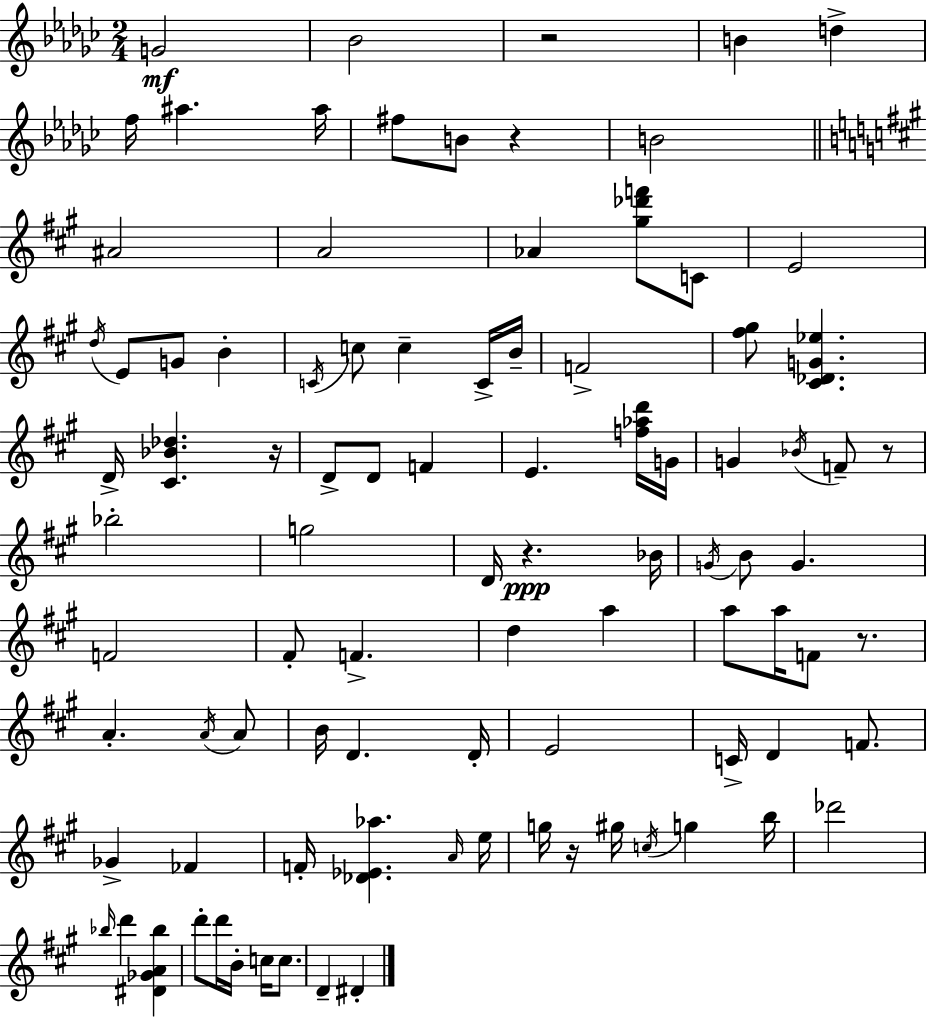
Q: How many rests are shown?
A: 7